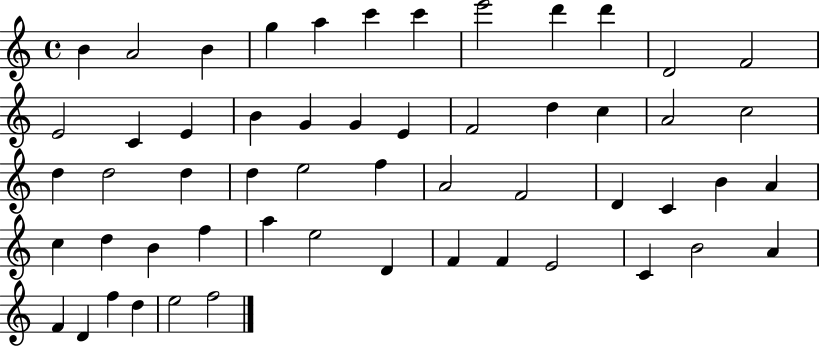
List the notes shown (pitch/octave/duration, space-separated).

B4/q A4/h B4/q G5/q A5/q C6/q C6/q E6/h D6/q D6/q D4/h F4/h E4/h C4/q E4/q B4/q G4/q G4/q E4/q F4/h D5/q C5/q A4/h C5/h D5/q D5/h D5/q D5/q E5/h F5/q A4/h F4/h D4/q C4/q B4/q A4/q C5/q D5/q B4/q F5/q A5/q E5/h D4/q F4/q F4/q E4/h C4/q B4/h A4/q F4/q D4/q F5/q D5/q E5/h F5/h